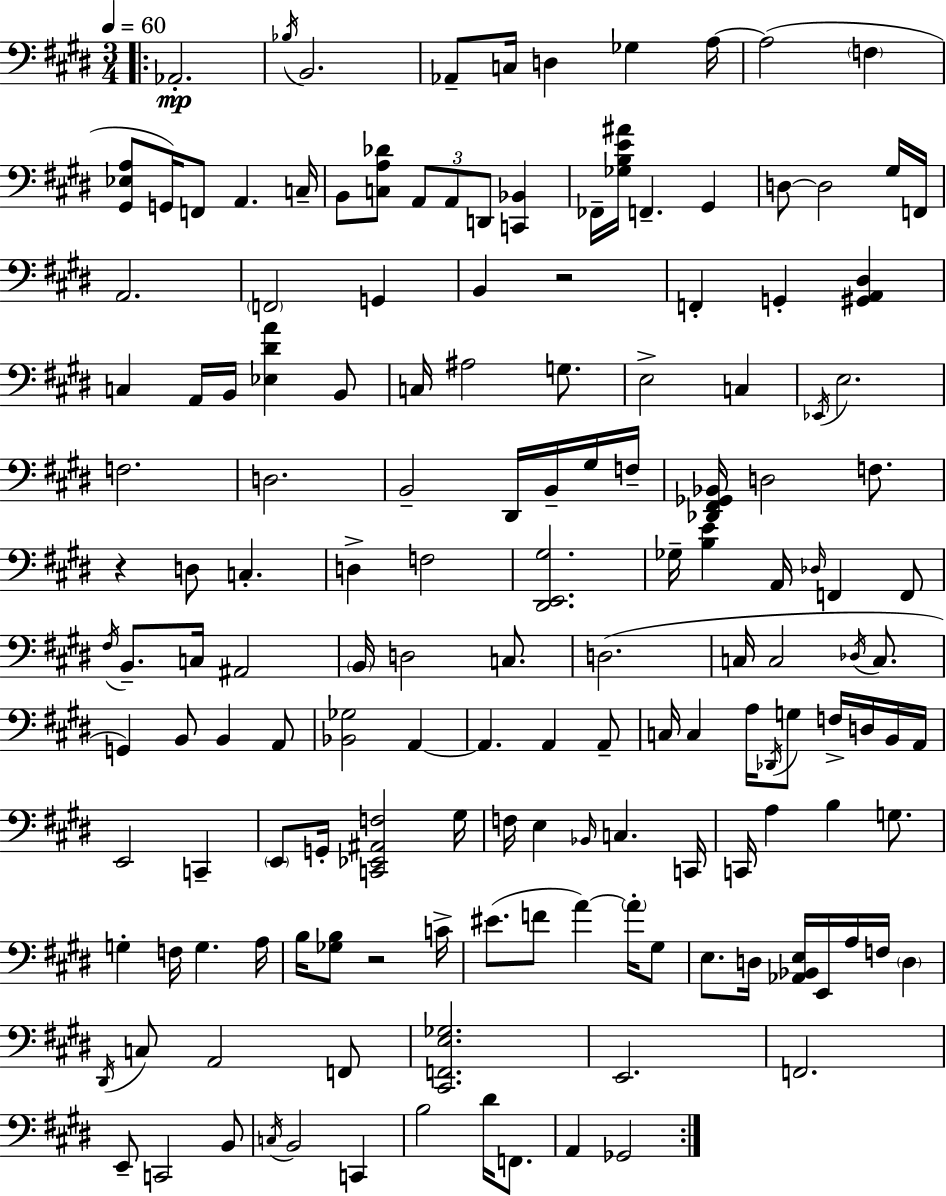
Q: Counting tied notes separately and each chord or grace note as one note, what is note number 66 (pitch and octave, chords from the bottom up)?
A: A2